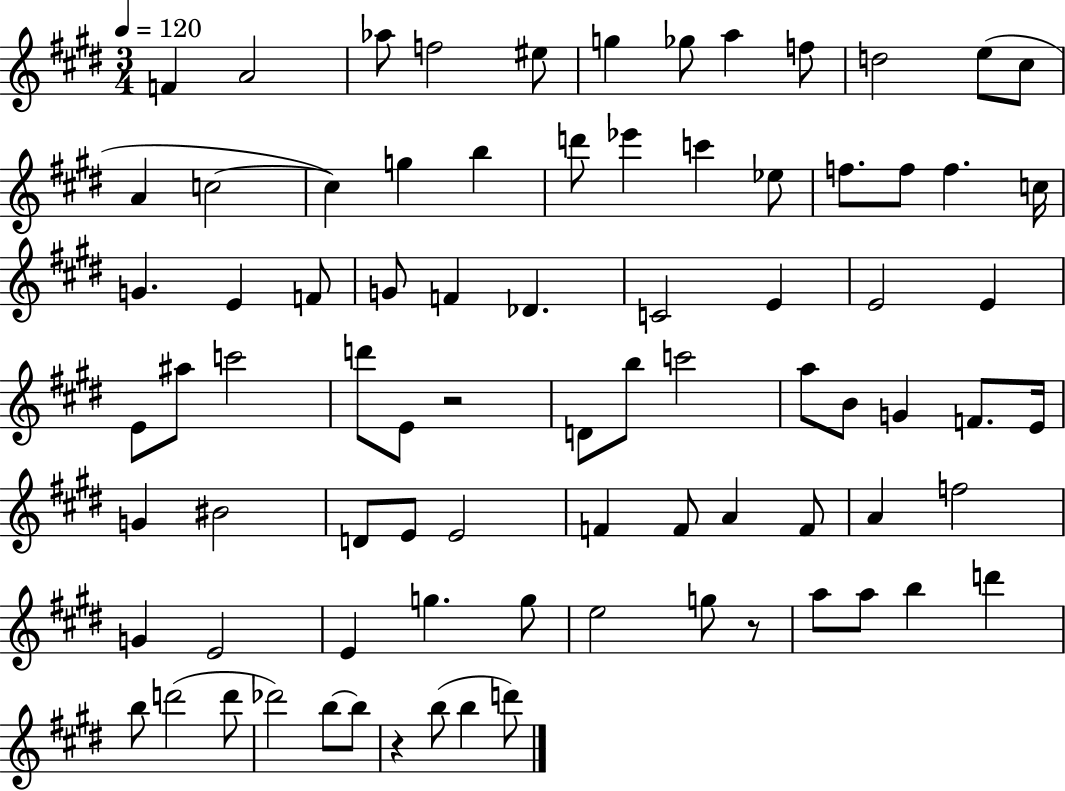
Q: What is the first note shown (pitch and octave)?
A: F4